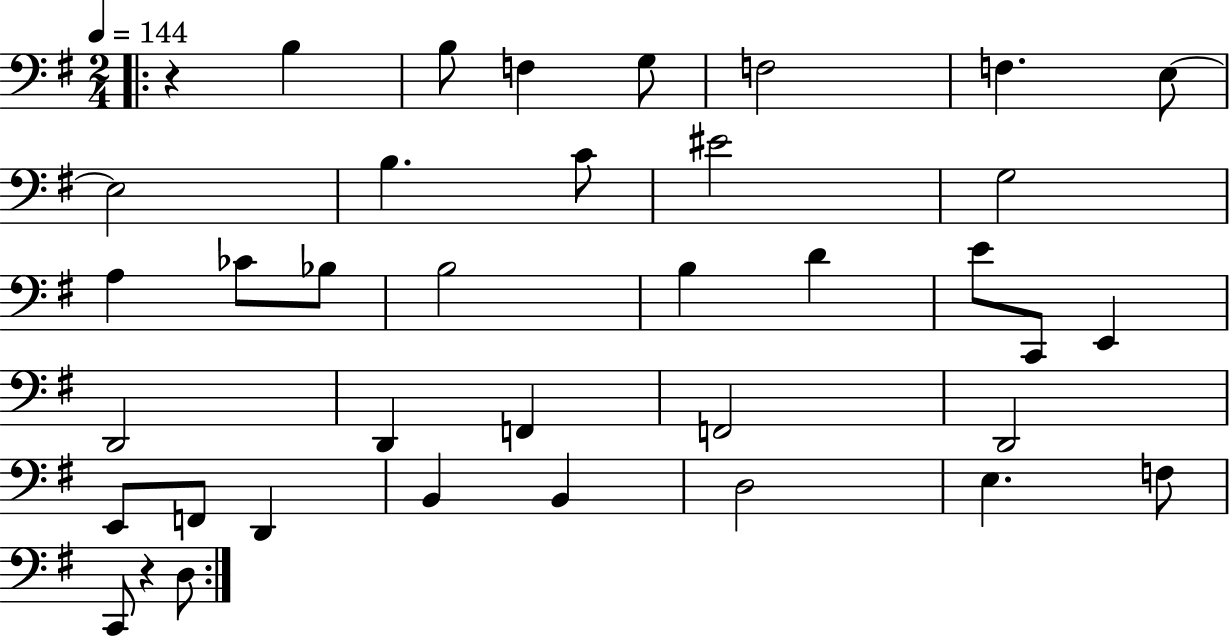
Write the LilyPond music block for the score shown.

{
  \clef bass
  \numericTimeSignature
  \time 2/4
  \key g \major
  \tempo 4 = 144
  \repeat volta 2 { \bar ".|:" r4 b4 | b8 f4 g8 | f2 | f4. e8~ | \break e2 | b4. c'8 | eis'2 | g2 | \break a4 ces'8 bes8 | b2 | b4 d'4 | e'8 c,8 e,4 | \break d,2 | d,4 f,4 | f,2 | d,2 | \break e,8 f,8 d,4 | b,4 b,4 | d2 | e4. f8 | \break c,8 r4 d8 | }
}